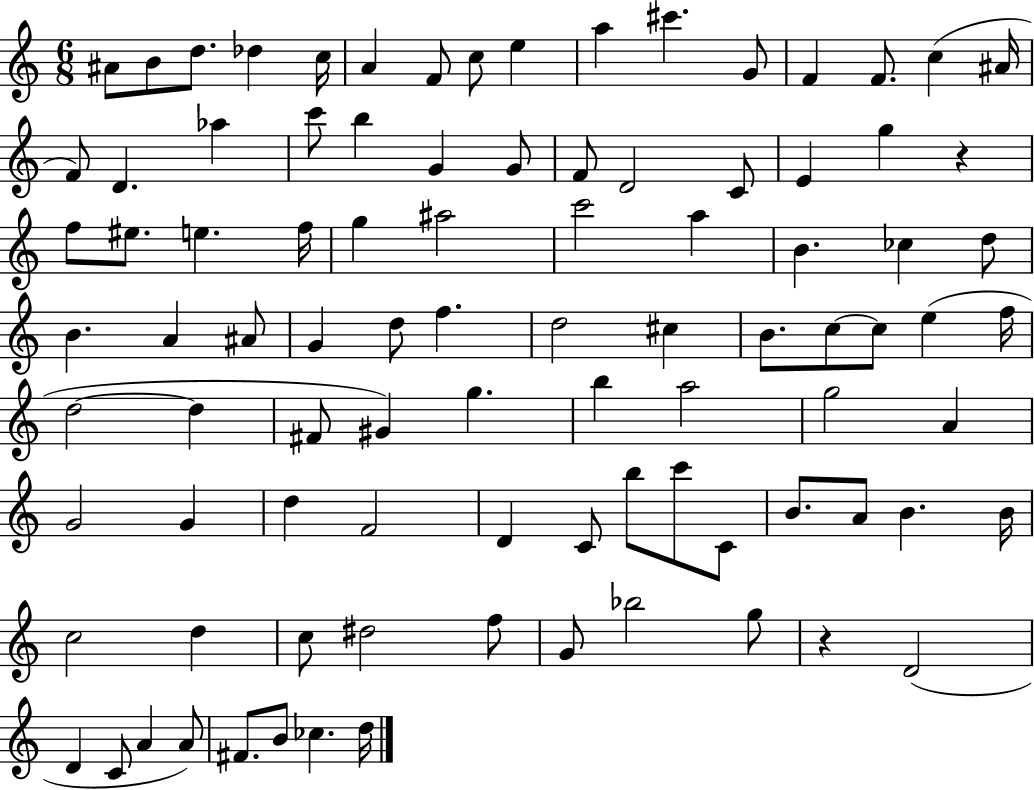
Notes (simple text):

A#4/e B4/e D5/e. Db5/q C5/s A4/q F4/e C5/e E5/q A5/q C#6/q. G4/e F4/q F4/e. C5/q A#4/s F4/e D4/q. Ab5/q C6/e B5/q G4/q G4/e F4/e D4/h C4/e E4/q G5/q R/q F5/e E#5/e. E5/q. F5/s G5/q A#5/h C6/h A5/q B4/q. Cb5/q D5/e B4/q. A4/q A#4/e G4/q D5/e F5/q. D5/h C#5/q B4/e. C5/e C5/e E5/q F5/s D5/h D5/q F#4/e G#4/q G5/q. B5/q A5/h G5/h A4/q G4/h G4/q D5/q F4/h D4/q C4/e B5/e C6/e C4/e B4/e. A4/e B4/q. B4/s C5/h D5/q C5/e D#5/h F5/e G4/e Bb5/h G5/e R/q D4/h D4/q C4/e A4/q A4/e F#4/e. B4/e Cb5/q. D5/s